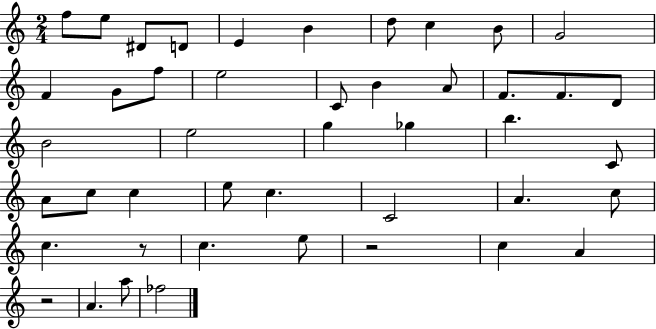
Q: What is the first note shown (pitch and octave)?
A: F5